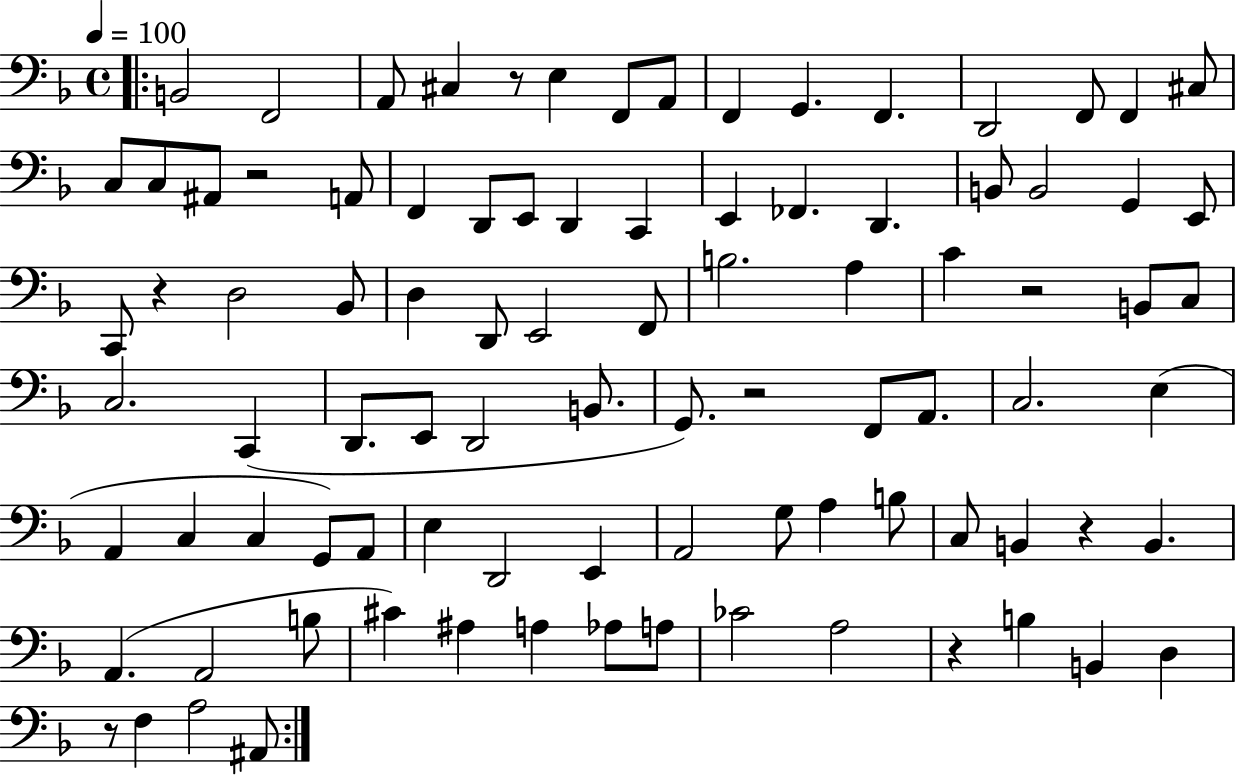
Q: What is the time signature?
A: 4/4